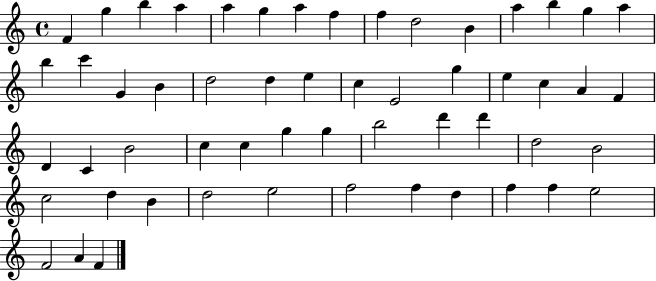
F4/q G5/q B5/q A5/q A5/q G5/q A5/q F5/q F5/q D5/h B4/q A5/q B5/q G5/q A5/q B5/q C6/q G4/q B4/q D5/h D5/q E5/q C5/q E4/h G5/q E5/q C5/q A4/q F4/q D4/q C4/q B4/h C5/q C5/q G5/q G5/q B5/h D6/q D6/q D5/h B4/h C5/h D5/q B4/q D5/h E5/h F5/h F5/q D5/q F5/q F5/q E5/h F4/h A4/q F4/q